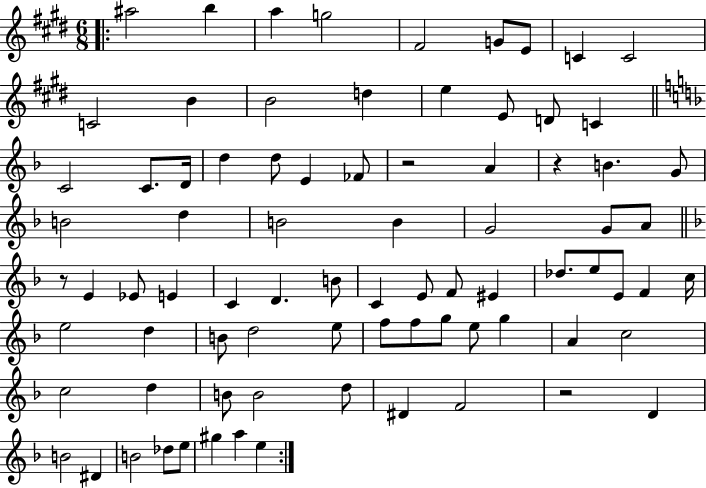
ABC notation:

X:1
T:
M:6/8
L:1/8
K:E
|: ^a4 b2 | a2 =g4 | F4 =G E | =C2 =C4 |
=C4 B2 | B4 =d2 | e2 E =D =C2 ||
K:Dm
C4 C3/2 D/2 | d2 d E2 _F | z4 A2 | z2 =B3 G |
=B4 d2 | =B4 =B2 | G4 G A ||
K:Dm
z E2 _E =E2 | C2 D3 =B | C2 E F ^E2 | _d3/2 e E F2 c/2 |
e4 d2 | =B d4 e | f f g e g2 | A2 c4 |
c4 d2 | =B =B4 d | ^D2 F4 | z4 D2 |
=B4 ^D2 | =B4 _d e | ^g2 a2 e2 :|